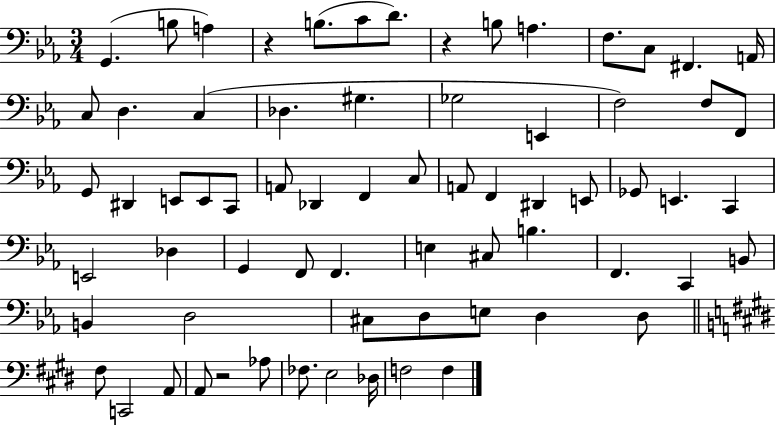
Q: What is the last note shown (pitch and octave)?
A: F3